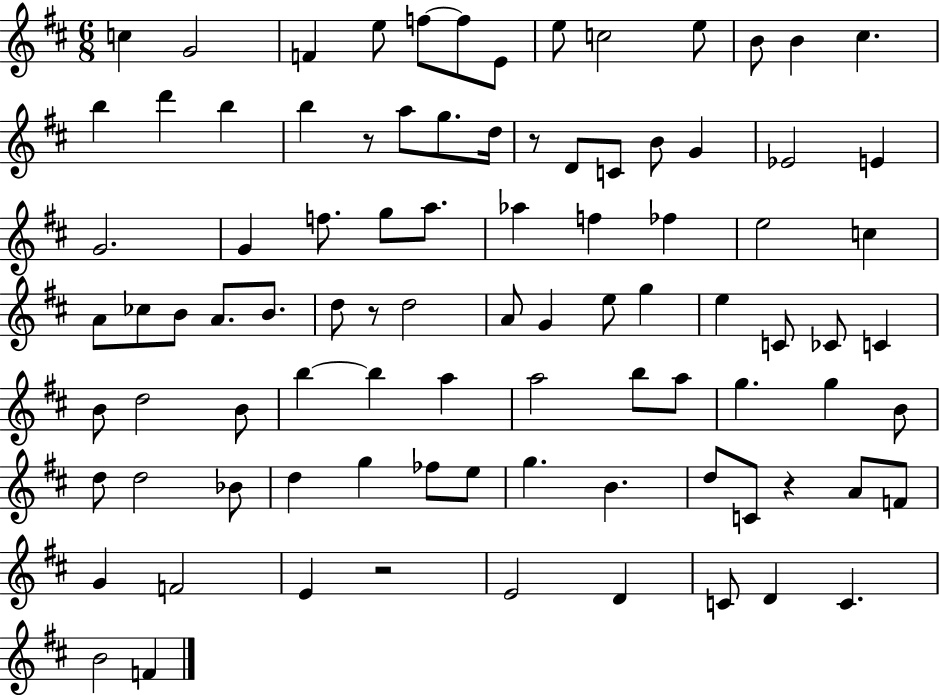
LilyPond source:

{
  \clef treble
  \numericTimeSignature
  \time 6/8
  \key d \major
  c''4 g'2 | f'4 e''8 f''8~ f''8 e'8 | e''8 c''2 e''8 | b'8 b'4 cis''4. | \break b''4 d'''4 b''4 | b''4 r8 a''8 g''8. d''16 | r8 d'8 c'8 b'8 g'4 | ees'2 e'4 | \break g'2. | g'4 f''8. g''8 a''8. | aes''4 f''4 fes''4 | e''2 c''4 | \break a'8 ces''8 b'8 a'8. b'8. | d''8 r8 d''2 | a'8 g'4 e''8 g''4 | e''4 c'8 ces'8 c'4 | \break b'8 d''2 b'8 | b''4~ b''4 a''4 | a''2 b''8 a''8 | g''4. g''4 b'8 | \break d''8 d''2 bes'8 | d''4 g''4 fes''8 e''8 | g''4. b'4. | d''8 c'8 r4 a'8 f'8 | \break g'4 f'2 | e'4 r2 | e'2 d'4 | c'8 d'4 c'4. | \break b'2 f'4 | \bar "|."
}